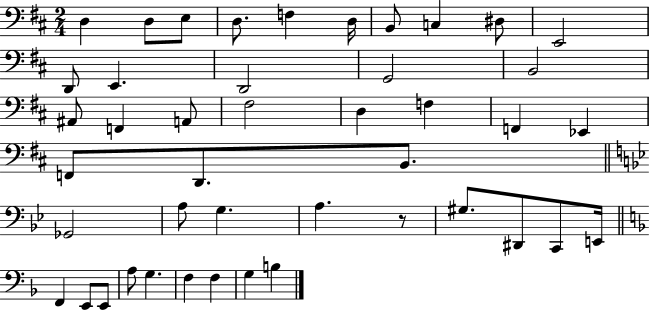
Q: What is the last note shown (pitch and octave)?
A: B3